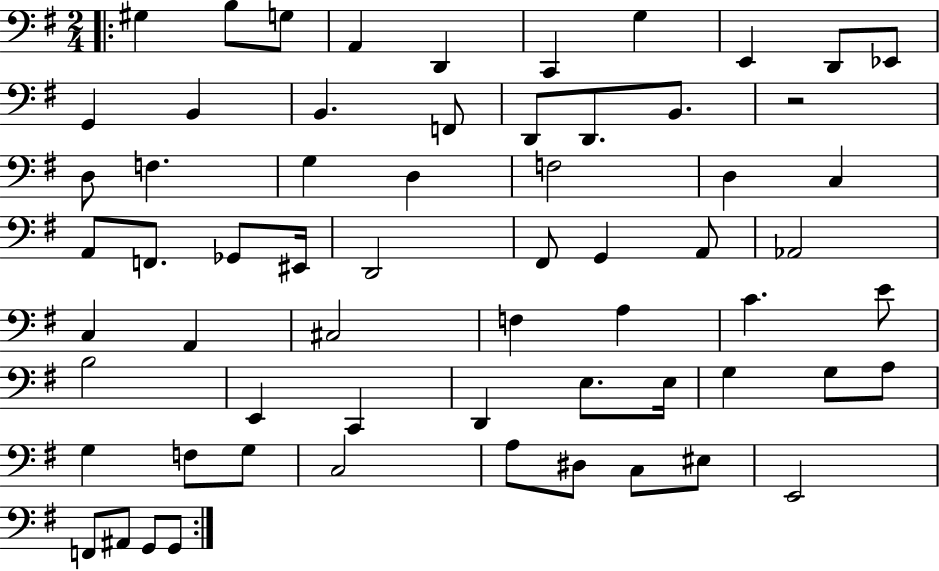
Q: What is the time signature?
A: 2/4